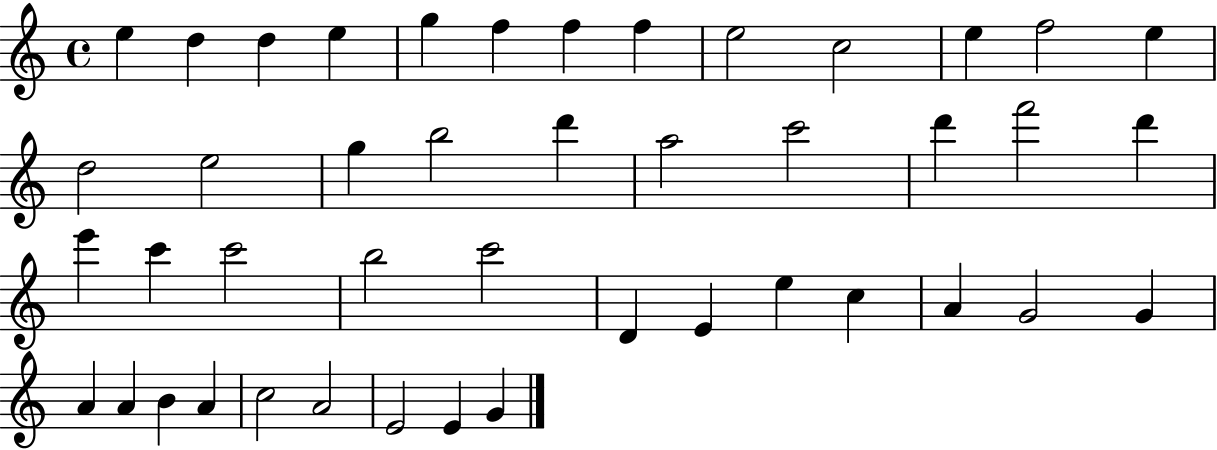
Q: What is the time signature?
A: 4/4